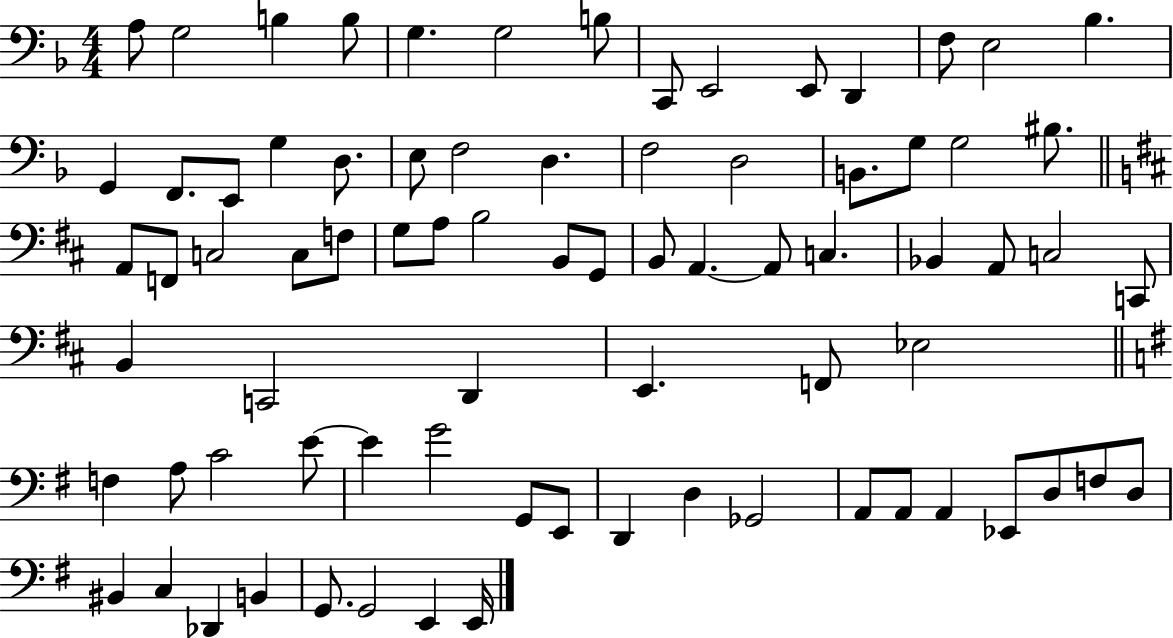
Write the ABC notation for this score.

X:1
T:
M:4/4
L:1/8
K:F clef=bass
A, G,4 =B,2 =B, | G,3 G,4 =B, | C,, E,,4 E,, D,,2 | F, E,4 B,3 |
G,,2 F,,3/2 E,, G,2 D,3/2 | E, F,4 D,3 | F,4 D,4 | =B,,3/2 G, G,4 ^B,3/2 ||
K:D clef=bass
A,, =F,, =C,4 =C, =F, | G, A, B,4 B,, G,, | B,, A,,3- A,, =C,3 | _B,,2 A,, =C,4 =C,, |
B,,2 =C,,4 D,,2 | E,,3 =F,, _E,4 ||
K:Em clef=bass
=F,2 A, C4 E- | E2 G4 G,, E,, | D,,2 D,2 _G,,4 | A,, A,, A,,2 _E,, D, =F, D, |
^B,,2 C,2 _D,,2 =B,,2 | G,,3/2 G,,4 E,,2 E,,/2 |]